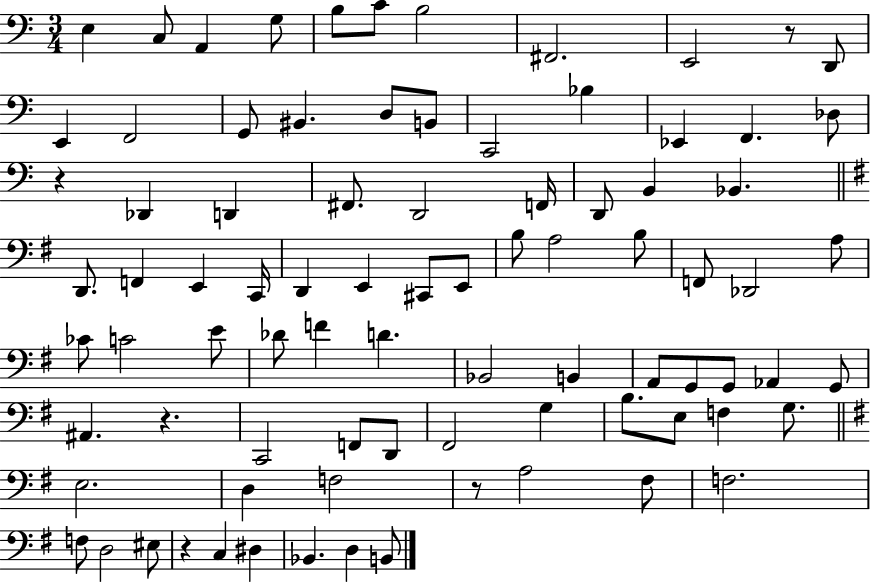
{
  \clef bass
  \numericTimeSignature
  \time 3/4
  \key c \major
  e4 c8 a,4 g8 | b8 c'8 b2 | fis,2. | e,2 r8 d,8 | \break e,4 f,2 | g,8 bis,4. d8 b,8 | c,2 bes4 | ees,4 f,4. des8 | \break r4 des,4 d,4 | fis,8. d,2 f,16 | d,8 b,4 bes,4. | \bar "||" \break \key e \minor d,8. f,4 e,4 c,16 | d,4 e,4 cis,8 e,8 | b8 a2 b8 | f,8 des,2 a8 | \break ces'8 c'2 e'8 | des'8 f'4 d'4. | bes,2 b,4 | a,8 g,8 g,8 aes,4 g,8 | \break ais,4. r4. | c,2 f,8 d,8 | fis,2 g4 | b8. e8 f4 g8. | \break \bar "||" \break \key e \minor e2. | d4 f2 | r8 a2 fis8 | f2. | \break f8 d2 eis8 | r4 c4 dis4 | bes,4. d4 b,8 | \bar "|."
}